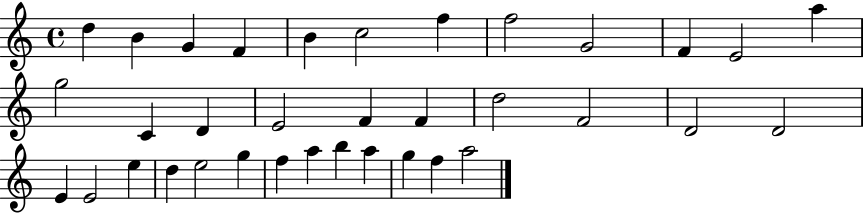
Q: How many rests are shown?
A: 0